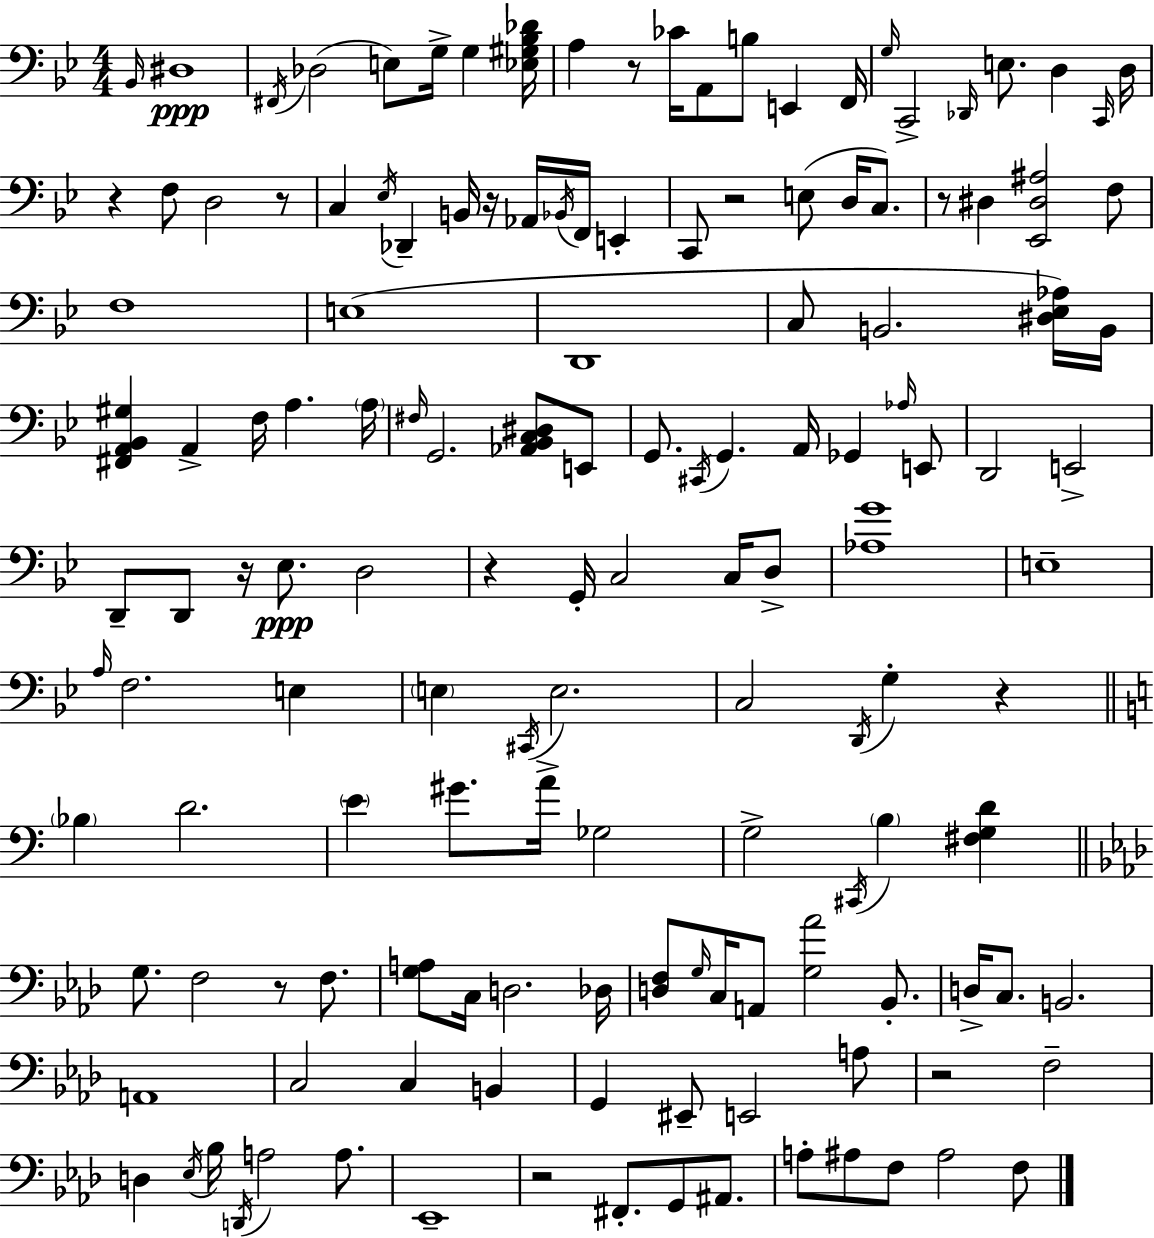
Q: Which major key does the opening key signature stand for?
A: Bb major